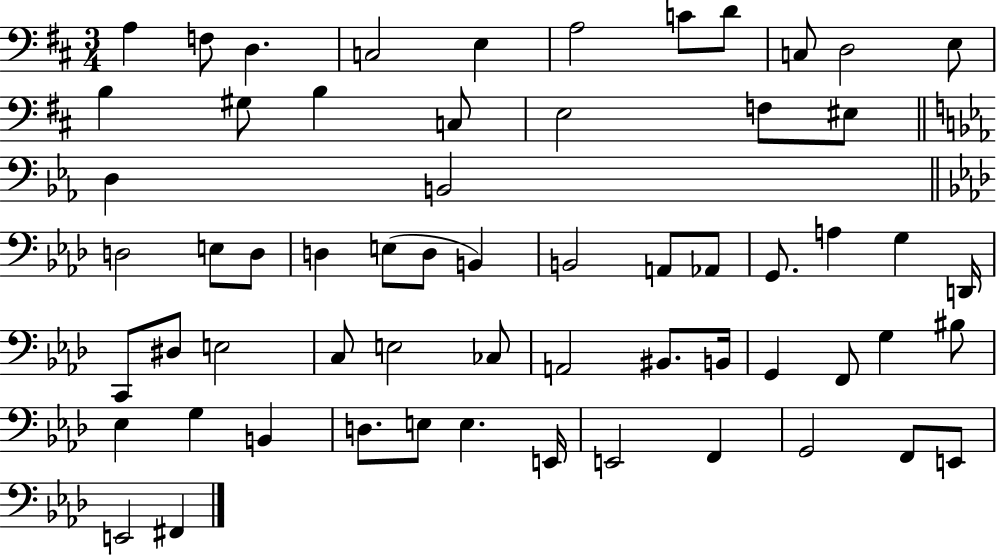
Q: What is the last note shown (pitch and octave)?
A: F#2